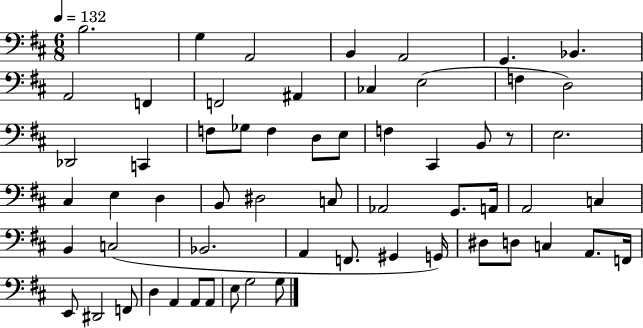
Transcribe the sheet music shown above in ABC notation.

X:1
T:
M:6/8
L:1/8
Q:1/4=132
K:D clef=bass
B,6 | G,2 A,,4 | B,,2 A,,4 | G,,3 _B,,3 |
A,,4 =F,,2 | =F,,4 ^A,,2 | _C,2 (E,4 | =F,2 D,4) |
_D,,4 =C,,2 | =F, _G, =F,2 D, E, | =F,2 C,,2 B,, z | E,6 |
C,2 E,2 D,2 | B,, ^D,4 =C, | _A,,4 G,,3/2 =A,,/2 | A,,4 =C,2 |
B,,2 (=C,4 | _B,,6 | A,,2 =F,,3/2 ^G,,2 =G,,/2) | ^D, =D, =C,2 A,,3/2 =F,,/2 |
E,, ^D,,4 =F,, | D,2 A,,2 A,, A,, | E, G,4 G, |]